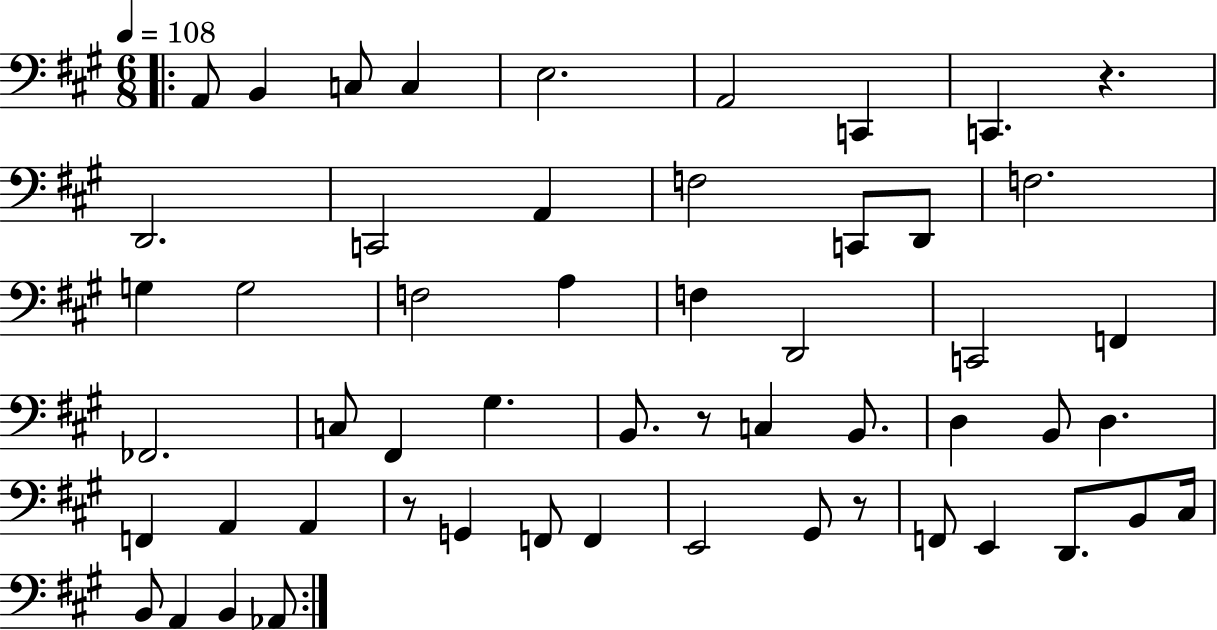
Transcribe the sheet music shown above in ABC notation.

X:1
T:
M:6/8
L:1/8
Q:1/4=108
K:A clef=bass
|: A,, B,,2 =C, =C,2 | E,6 | A,,4 =C,,2 | =C,,3 z3 |
D,,6 | =C,,4 A,,2 | =F,4 =C,, D,, | =F,6 |
=G,2 =G,4 | =F,4 A,2 | =F,2 D,,4 | =C,,4 =F,,2 |
_F,,6 | =C, F,,2 G,3 | B,,3/2 z =C,2 B,,3/2 | D,2 B,, D,3 |
=F,,2 A,,2 A,,2 | z =G,,2 =F,, =F,,2 | E,,4 G,, z | =F,, E,,2 D,,3/2 B,, C,/2 |
B,, A,,2 B,,2 _A,, :|